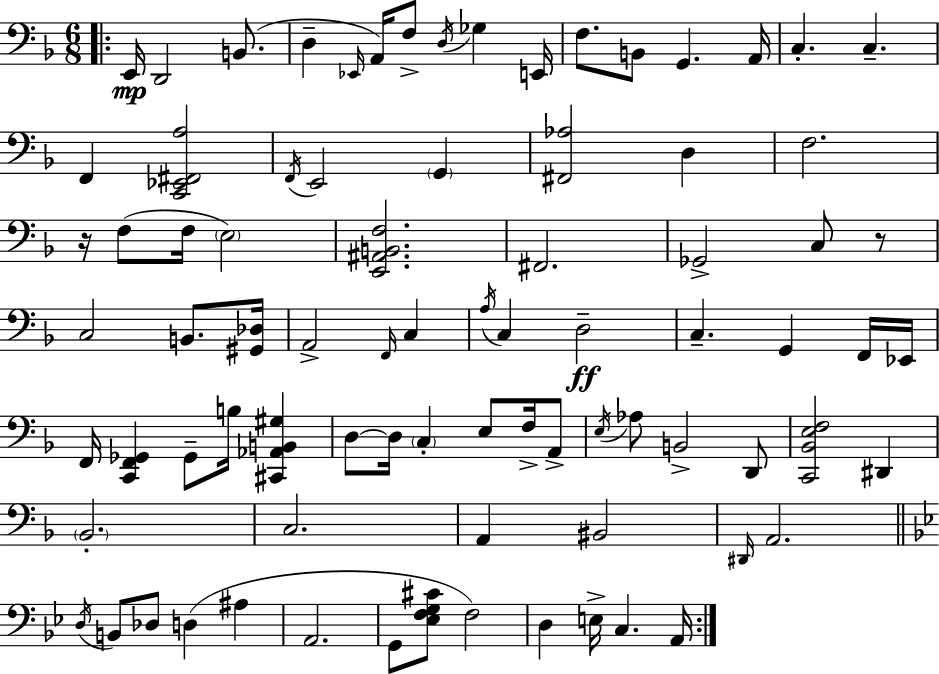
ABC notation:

X:1
T:
M:6/8
L:1/8
K:F clef=bass
|: !mp!E,,/2 D,,4 (=B,,3/2 | !tenuto!D,2 {_E,,/2} A,,/2) !accent!F, {/D,/2} _G,2 =E,,/2 | F,3/2 =B,, G,,3 A,,/2 | .C,3 !tenuto!C,3 |
F,,2 [C,,_E,,^F,,A,]4 | {/F,,/2} E,,4 G,,2 | [^F,,_A,]4 D,2 | F,6 |
z/2 (F, F,/2 E,4) | [E,,^A,,=B,,F,]6 | ^F,,6 | !accent!_G,,4 C, z |
C,4 =B,,3/2 [^G,,_D,]/2 | !accent!A,,4 {F,,/2} C,2 | {/A,/2} C,2 !ff!!tenuto!D,4 | !tenuto!C,3 G,,2 F,,/2 _E,,/2 |
F,,/2 [C,,F,,_G,,]2 !tenuto!_G,, =B,/2 [^C,,_A,,=B,,^G,]2 | D,- D,/2 .C,2 E, !accent!F,/2 !accent!A,, | {/E,/2} _A, !accent!=B,,4 D,, | [C,,B,,E,F,]4 ^D,,2 |
.B,,6 | C,6 | A,,2 ^B,,4 | {^D,,/2} A,,6 ||
K:Gm clef=bass
{/D,/2} =B,, _D, (=D,2 ^A,2 | A,,6 | G,, [E,F,G,^C] F,4) | D,2 !accent!=E,/2 C,3 A,,/2 :|